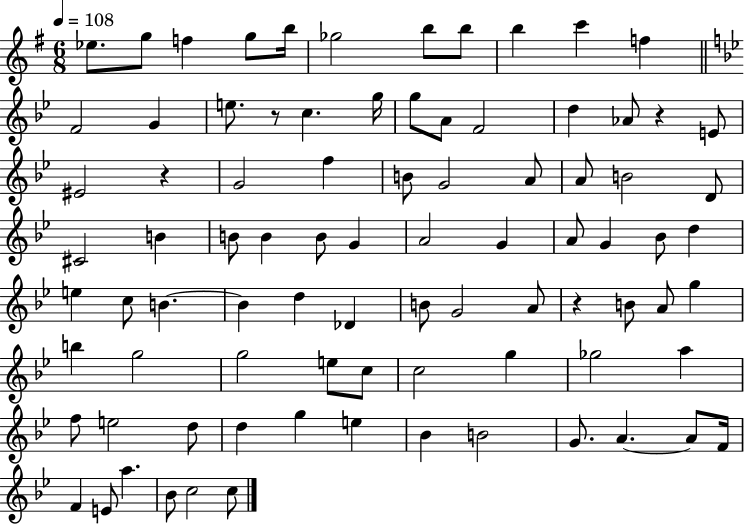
X:1
T:
M:6/8
L:1/8
Q:1/4=108
K:G
_e3/2 g =f2 g b/2 | _g4 b b | b2 c'2 =f2 ||
K:Bb
F4 G2 | =e3/2 z c3 g/2 | g A F4 | d2 _A z2 =E |
^E4 z2 | G4 f2 | =B G4 A | A =B4 D |
^C4 =B2 | =B =B2 =B G2 | A4 G2 | A G2 B d2 |
=e2 c =B3- | =B2 d2 _D2 | =B G4 A | z2 =B A g2 |
=b2 g4 | g4 =e c | c4 g2 | _g4 a2 |
f =e4 d | d2 g2 =e2 | B2 =B4 | G3/2 A3- A F/2 |
F2 =E a3 | B c4 c |]